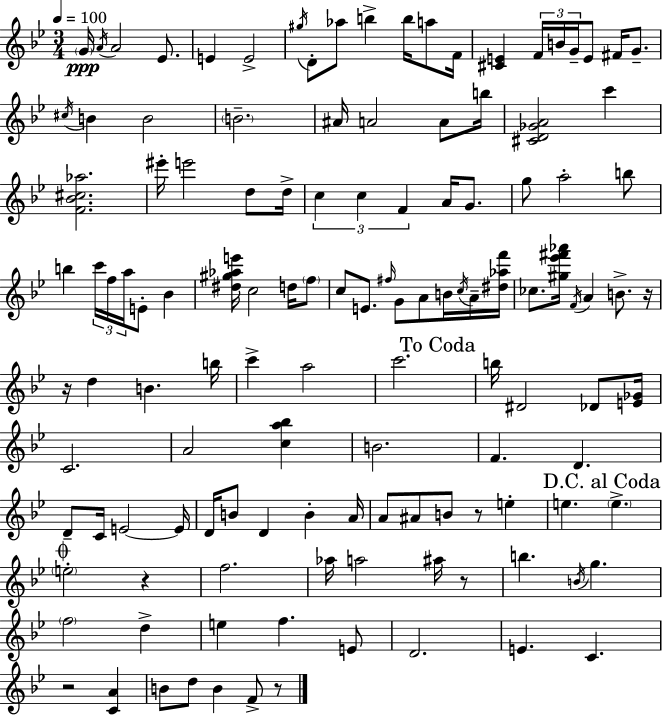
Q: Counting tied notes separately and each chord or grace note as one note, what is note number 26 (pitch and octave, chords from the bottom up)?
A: A4